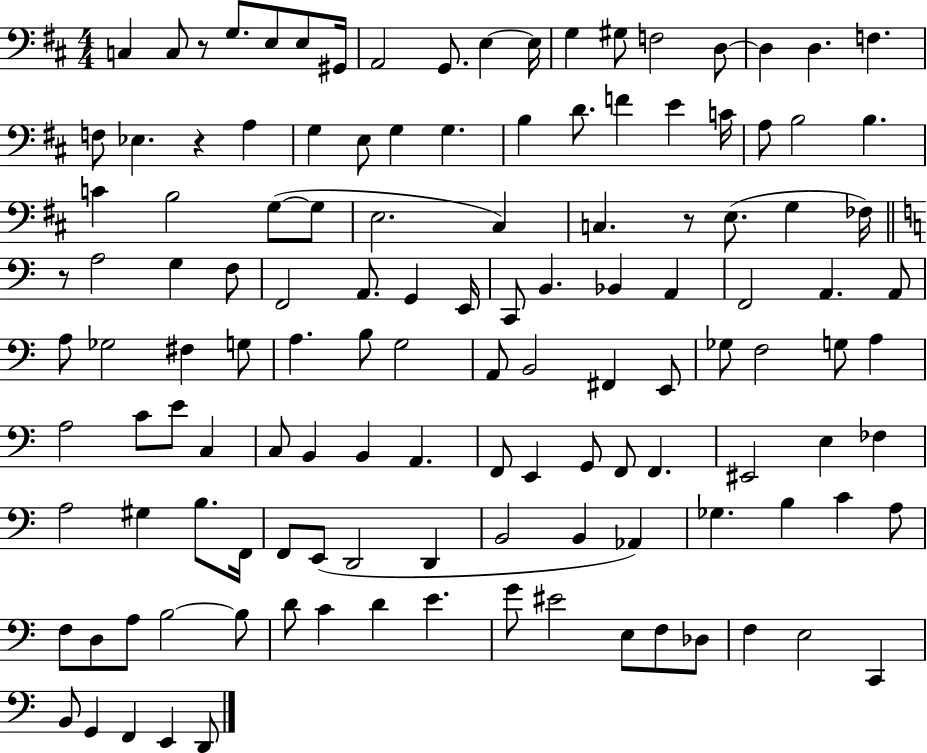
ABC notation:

X:1
T:
M:4/4
L:1/8
K:D clef=bass
=C,2 =C, z G,3/2 E, E, ^G,,/2 | A,,4 G,,3/2 E,2- E,/2 | G,2 ^G, =F,4 D,- | D,2 D,3 =F,3 |
=F, _E,3 z2 A,2 | G,2 E, G,2 G,3 | B,2 D3/2 =F2 E2 =C/2 | A, B,4 B,3 |
=C2 B,4 (G,- G, | E,6 C,2) | =C,3 z (E,3/2 G,2 _F,/2) ||
K:Am clef=bass
z A,4 G,2 F, | F,,4 A,,3/2 G,,2 E,,/2 | C,, B,,3 _B,,2 A,,2 | F,,4 A,,3 A,, |
A, _G,4 ^F,2 =G, | A,3 B, G,4 | A,, B,,4 ^F,,2 E,, | _G, F,4 =G, A,2 |
A,4 C E C,2 | C, B,,2 B,,2 A,,3 | F,, E,,2 G,, F,, F,,3 | ^E,,4 =E,2 _F,2 |
A,4 ^G,2 B,3/2 F,,/2 | F,, (E,, D,,4 D,,2 | B,,4 B,,2 _A,,2) | _G,3 B,2 C2 A, |
F, D, A, B,4- B, | D C2 D2 E3 | G ^E4 =E, F, _D, | F,2 E,4 C,,2 |
B,, G,,2 F,,2 E,,2 D,, |]